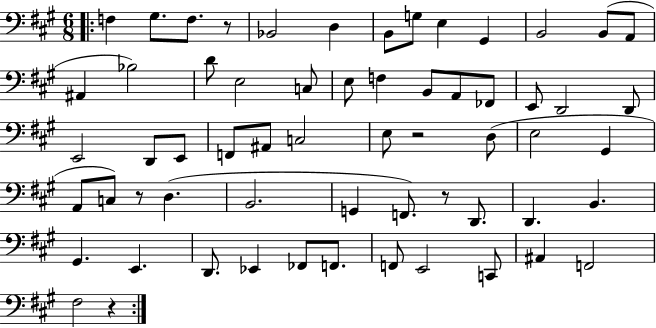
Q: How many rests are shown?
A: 5